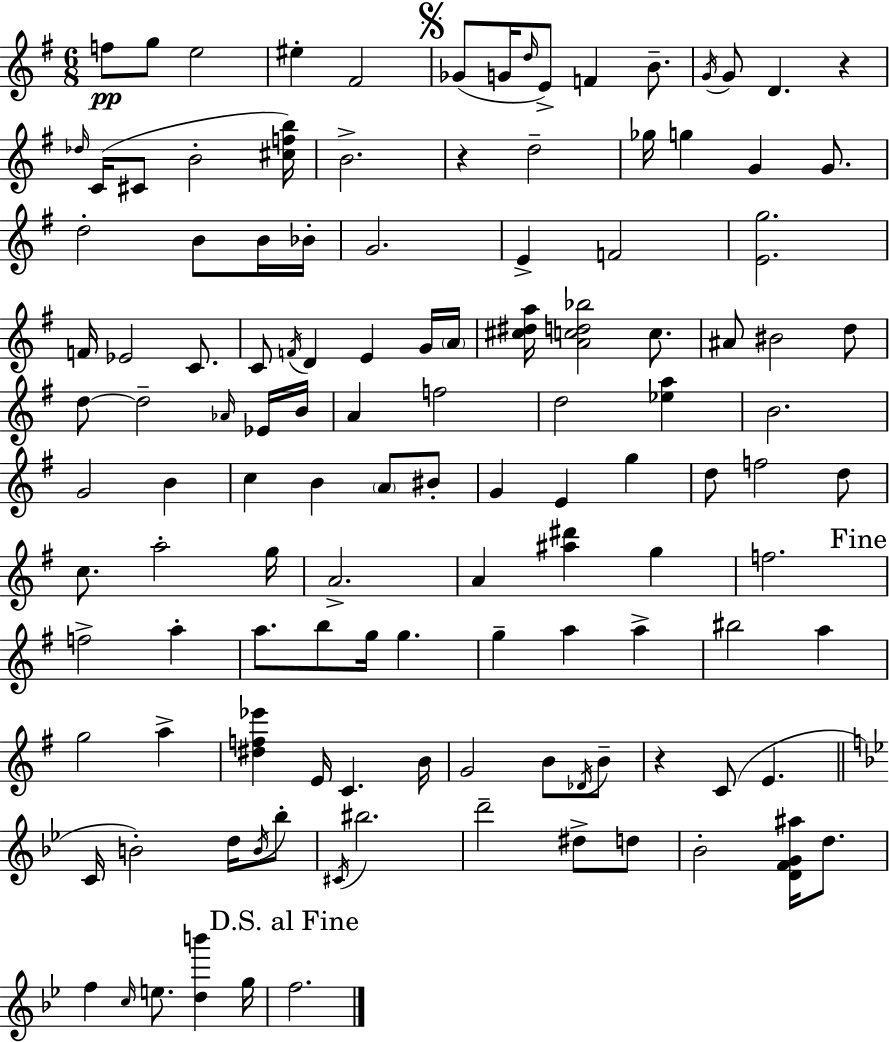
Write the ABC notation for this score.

X:1
T:
M:6/8
L:1/8
K:G
!pp!=f g e4 | .^e2 F4 !segno!| (_G =G/2 {d/2} !accent!E) =F2 !tenuto!B3/2 | {/G/2} G D3 z2 |
{_d/2} (C/2 ^C .B4 [^c=fb]/2) | !accent!B6 | z2 !tenuto!d4 | _g/2 =g2 =G2 =G3/2 |
.d4 B B/2 ._B/2 | G6 | !accent!E2 =F4 | [Eg]6 |
=F/2 _E4 C3/2 | C {/=F/2} D2 E2 G/2 A/2 | [^c^da]/2 [A=c=d_b]4 =c3/2 | ^A ^B4 d |
d- !tenuto!d4 {_A/2} _E/2 B/2 | A2 =f4 | d4 [_ea]2 | B6 |
G4 B2 | c2 B2 A .^B | G2 E2 g2 | d =f4 d |
c3/2 .a4 g/2 | !accent!A6 | A2 [^a^d']2 g2 | =f6 "^Fine"|
!accent!=f4 .a2 | a3/2 b g/2 g3 | !tenuto!g2 a2 !accent!a2 | ^b4 a2 |
g4 !accent!a2 | [^d=f_e']2 =E/2 C3 B/2 | G4 B {/_D/2} !tenuto!B | z2 (C E3 ||
K:Bb
C/2 .=B4) d/2 {/=B/2} ._b | {/^C/2} ^b6 | !tenuto!d'4 !accent!^d =d | .B4 [DFG^a]/2 d3/2 |
f2 {c/2} =e3/2 [d=b']2 g/2 | f6 "^D.S. al Fine"|]